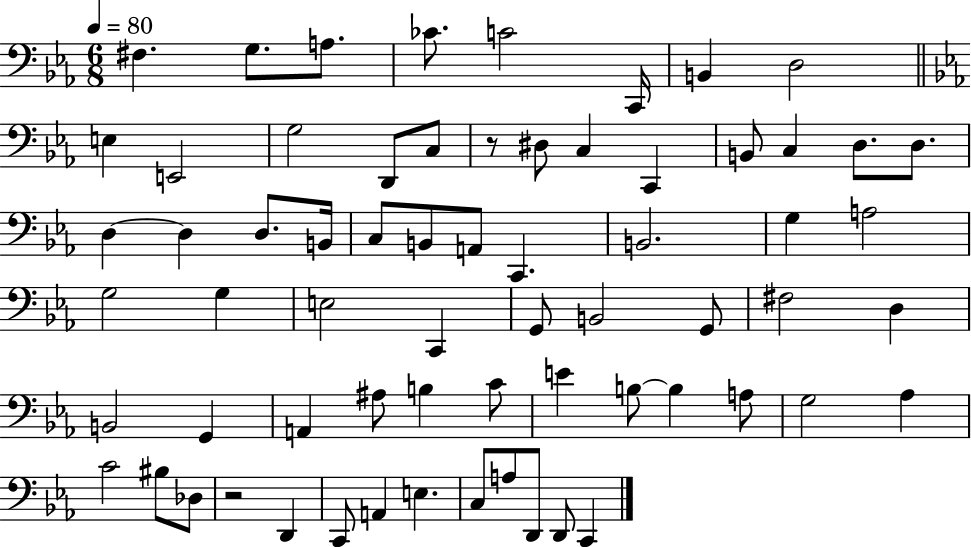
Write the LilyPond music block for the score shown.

{
  \clef bass
  \numericTimeSignature
  \time 6/8
  \key ees \major
  \tempo 4 = 80
  fis4. g8. a8. | ces'8. c'2 c,16 | b,4 d2 | \bar "||" \break \key ees \major e4 e,2 | g2 d,8 c8 | r8 dis8 c4 c,4 | b,8 c4 d8. d8. | \break d4~ d4 d8. b,16 | c8 b,8 a,8 c,4. | b,2. | g4 a2 | \break g2 g4 | e2 c,4 | g,8 b,2 g,8 | fis2 d4 | \break b,2 g,4 | a,4 ais8 b4 c'8 | e'4 b8~ b4 a8 | g2 aes4 | \break c'2 bis8 des8 | r2 d,4 | c,8 a,4 e4. | c8 a8 d,8 d,8 c,4 | \break \bar "|."
}